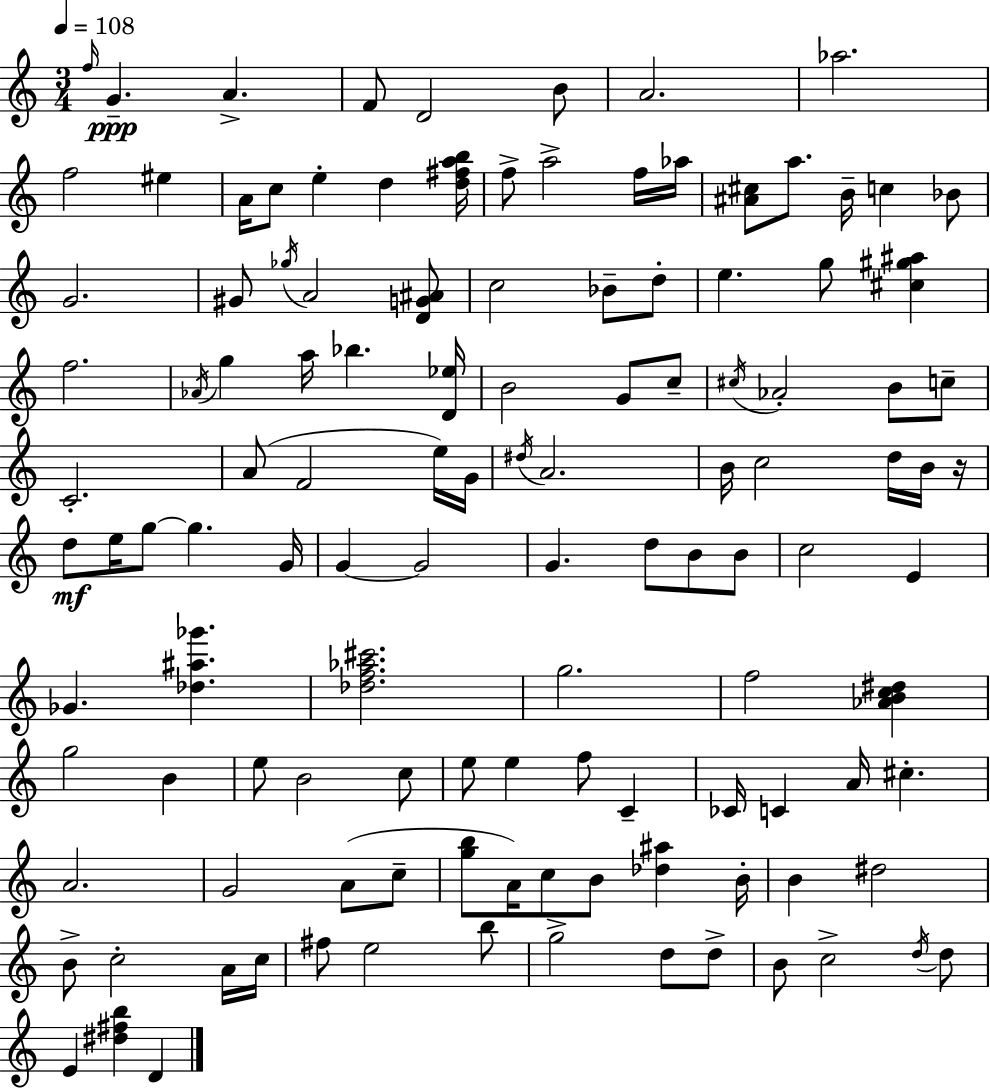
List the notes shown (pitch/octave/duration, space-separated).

{F5/s} G4/q. A4/q. F4/e D4/h B4/e A4/h. Ab5/h. F5/h E#5/q A4/s C5/e E5/q D5/q [D5,F#5,A5,B5]/s F5/e A5/h F5/s Ab5/s [A#4,C#5]/e A5/e. B4/s C5/q Bb4/e G4/h. G#4/e {Gb5/s} A4/h [D4,G4,A#4]/e C5/h Bb4/e D5/e E5/q. G5/e [C#5,G#5,A#5]/q F5/h. {Ab4/s} G5/q A5/s Bb5/q. [D4,Eb5]/s B4/h G4/e C5/e {C#5/s} Ab4/h B4/e C5/e C4/h. A4/e F4/h E5/s G4/s {D#5/s} A4/h. B4/s C5/h D5/s B4/s R/s D5/e E5/s G5/e G5/q. G4/s G4/q G4/h G4/q. D5/e B4/e B4/e C5/h E4/q Gb4/q. [Db5,A#5,Gb6]/q. [Db5,F5,Ab5,C#6]/h. G5/h. F5/h [Ab4,B4,C5,D#5]/q G5/h B4/q E5/e B4/h C5/e E5/e E5/q F5/e C4/q Cb4/s C4/q A4/s C#5/q. A4/h. G4/h A4/e C5/e [G5,B5]/e A4/s C5/e B4/e [Db5,A#5]/q B4/s B4/q D#5/h B4/e C5/h A4/s C5/s F#5/e E5/h B5/e G5/h D5/e D5/e B4/e C5/h {D5/s} D5/e E4/q [D#5,F#5,B5]/q D4/q